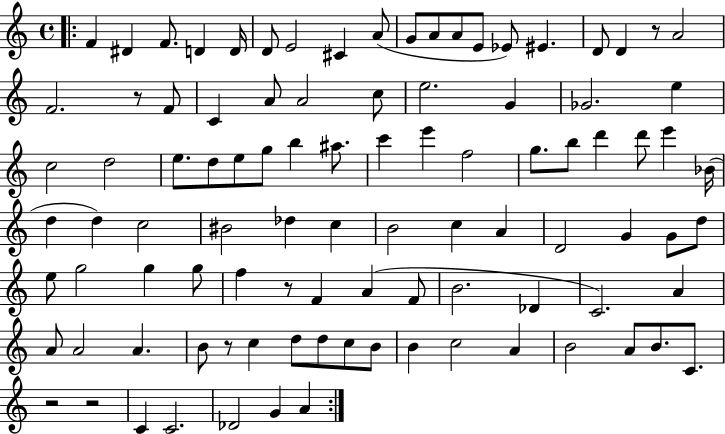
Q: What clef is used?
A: treble